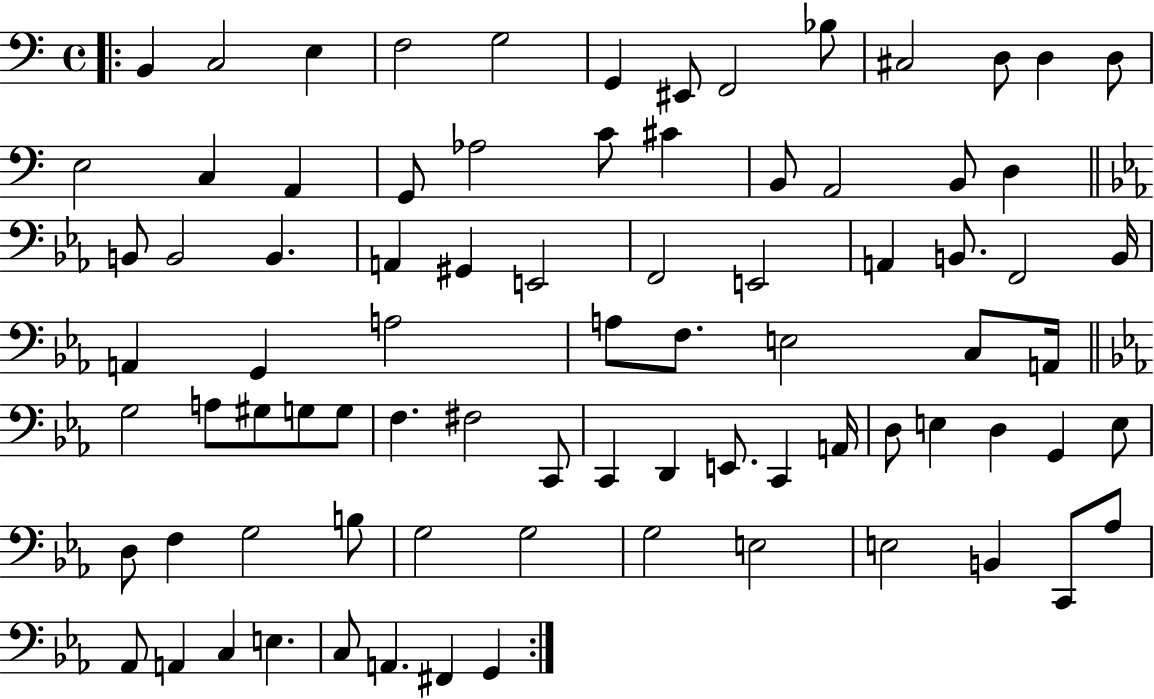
B2/q C3/h E3/q F3/h G3/h G2/q E#2/e F2/h Bb3/e C#3/h D3/e D3/q D3/e E3/h C3/q A2/q G2/e Ab3/h C4/e C#4/q B2/e A2/h B2/e D3/q B2/e B2/h B2/q. A2/q G#2/q E2/h F2/h E2/h A2/q B2/e. F2/h B2/s A2/q G2/q A3/h A3/e F3/e. E3/h C3/e A2/s G3/h A3/e G#3/e G3/e G3/e F3/q. F#3/h C2/e C2/q D2/q E2/e. C2/q A2/s D3/e E3/q D3/q G2/q E3/e D3/e F3/q G3/h B3/e G3/h G3/h G3/h E3/h E3/h B2/q C2/e Ab3/e Ab2/e A2/q C3/q E3/q. C3/e A2/q. F#2/q G2/q